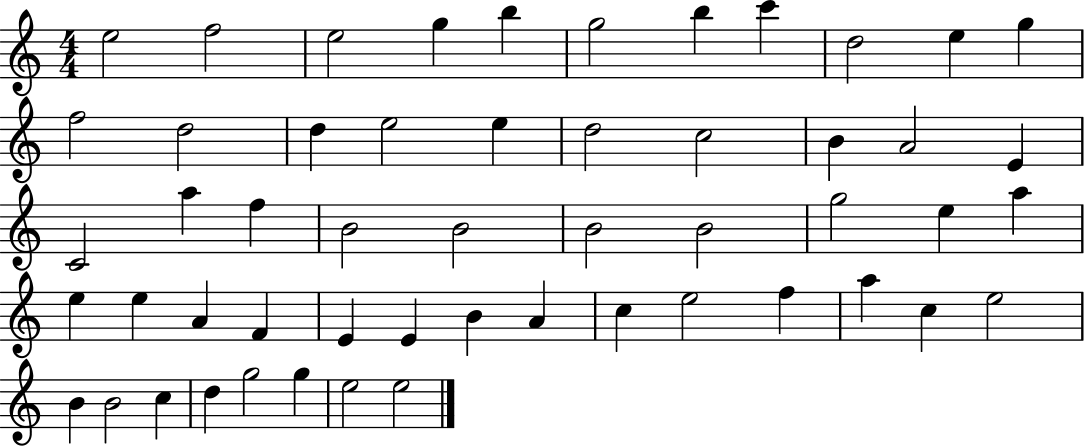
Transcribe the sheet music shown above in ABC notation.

X:1
T:
M:4/4
L:1/8
K:C
e4 f4 | e4 g2 b2 | g4 b2 c'2 | d4 e2 g2 |
f4 d4 | d2 e4 e2 | d4 c4 | B2 A4 E2 |
C4 a2 f2 | B4 B4 | B4 B4 | g4 e2 a2 |
e2 e2 A2 F2 | E2 E2 B2 A2 | c2 e4 f2 | a2 c2 e4 |
B2 B4 c2 | d2 g4 g2 | e4 e4 |]